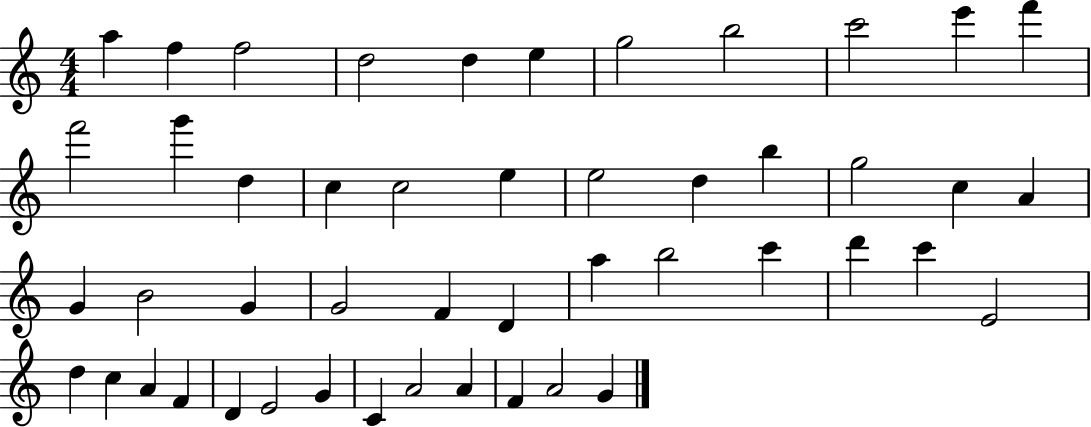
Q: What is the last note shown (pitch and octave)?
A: G4